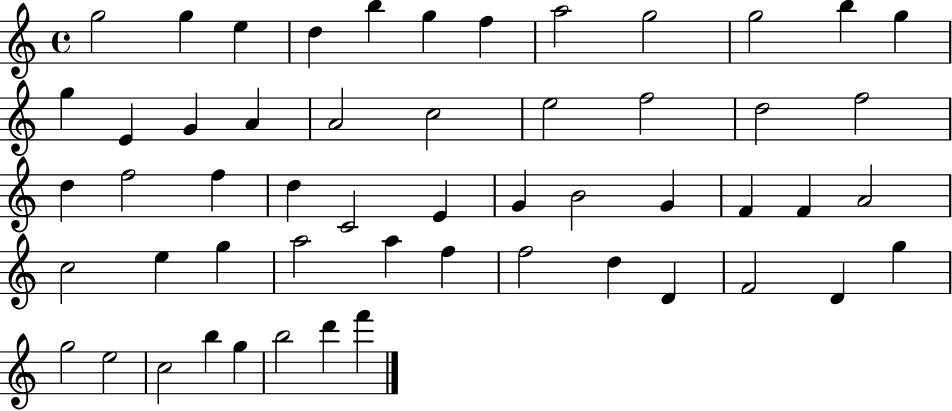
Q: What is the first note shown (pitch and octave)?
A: G5